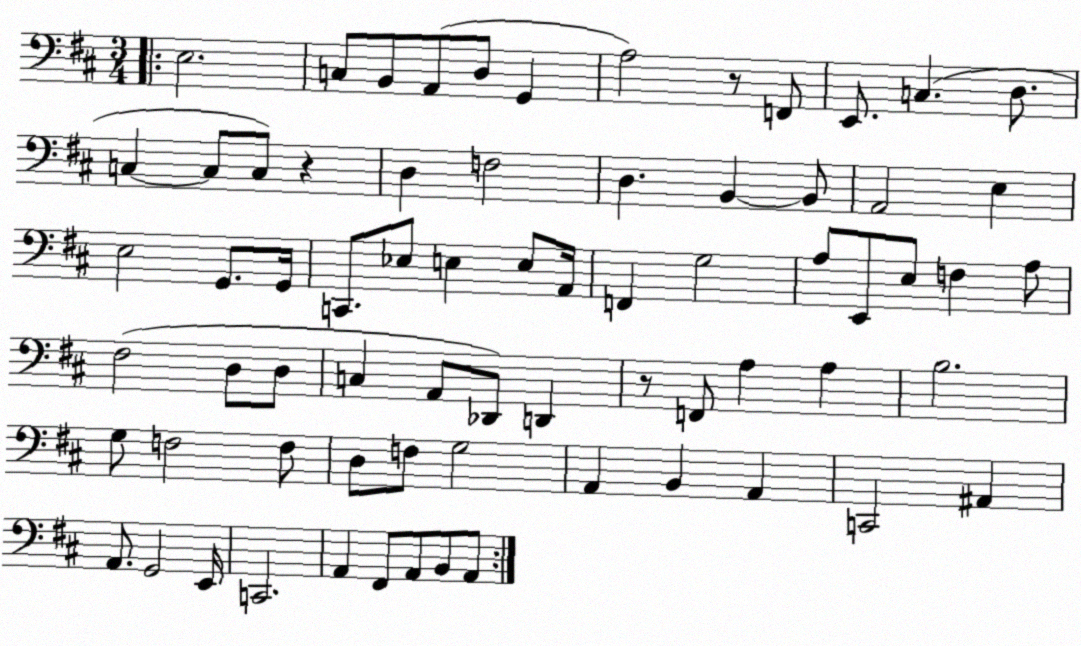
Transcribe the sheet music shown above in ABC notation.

X:1
T:
M:3/4
L:1/8
K:D clef=bass
|: E,6 | =C, B,, (A,, D, G,,2 | A,4) z =F,, | E,,3/2 (=C,3 D,3/2 |
=C,2- =C, =C,) z2 | D,2 =F,4 | D,3 B,,2- B,, | A,,4 E,2 |
E,4 G,,3/2 G,,/2 | =C,,3/2 _E, =E,2 =E, A,,/2 | =F,,2 G,4 | A, E,, E, =F,2 A, |
(F,4 D, D, | =C,2 A,, _D,,) =D,,2 | z =F,, A,2 A,2 | B,6 |
G, =F,4 =F, | D, =F, G,4 | A,,2 B,,2 A,,2 | =C,,4 ^A,,2 |
A,,3/2 G,,4 E,,/2 | =C,,6 | A,,2 F,, A,, B,, A,, :|